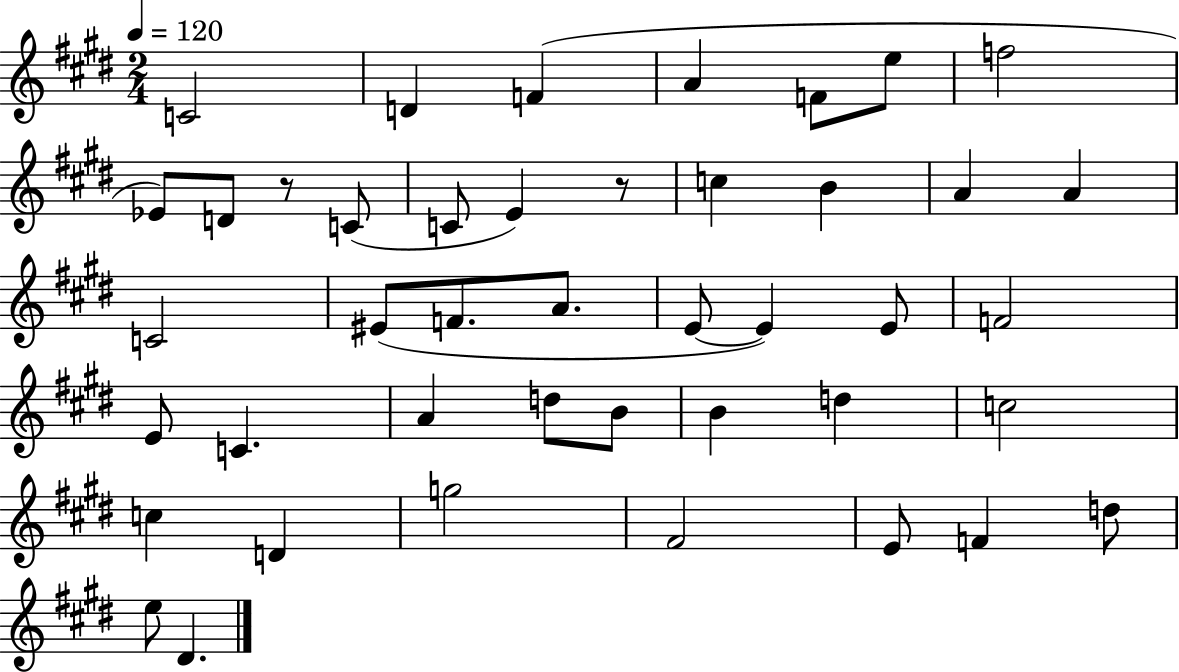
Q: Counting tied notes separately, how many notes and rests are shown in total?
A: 43